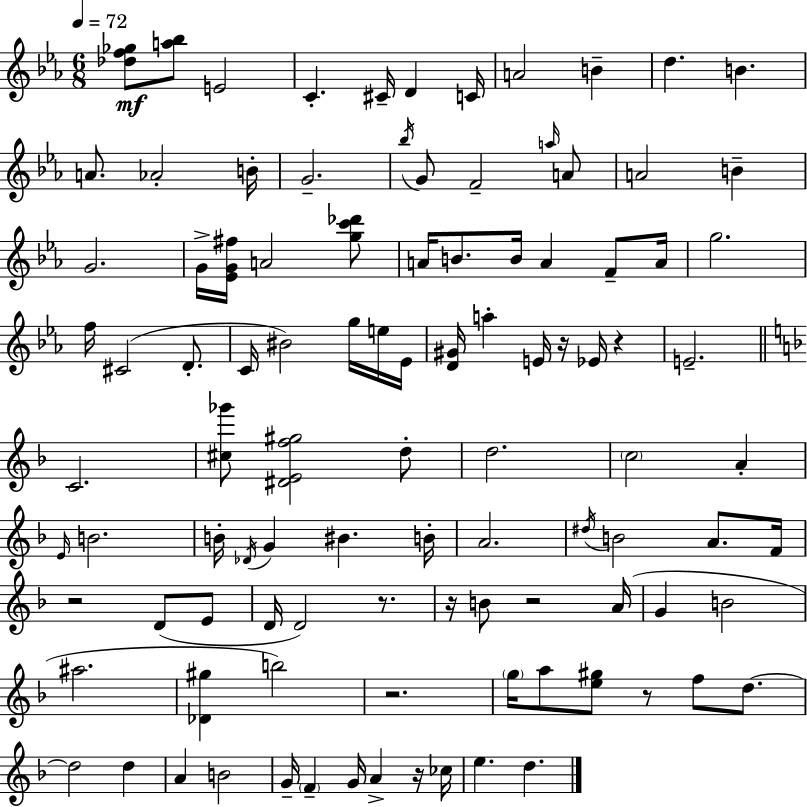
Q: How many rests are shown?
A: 9